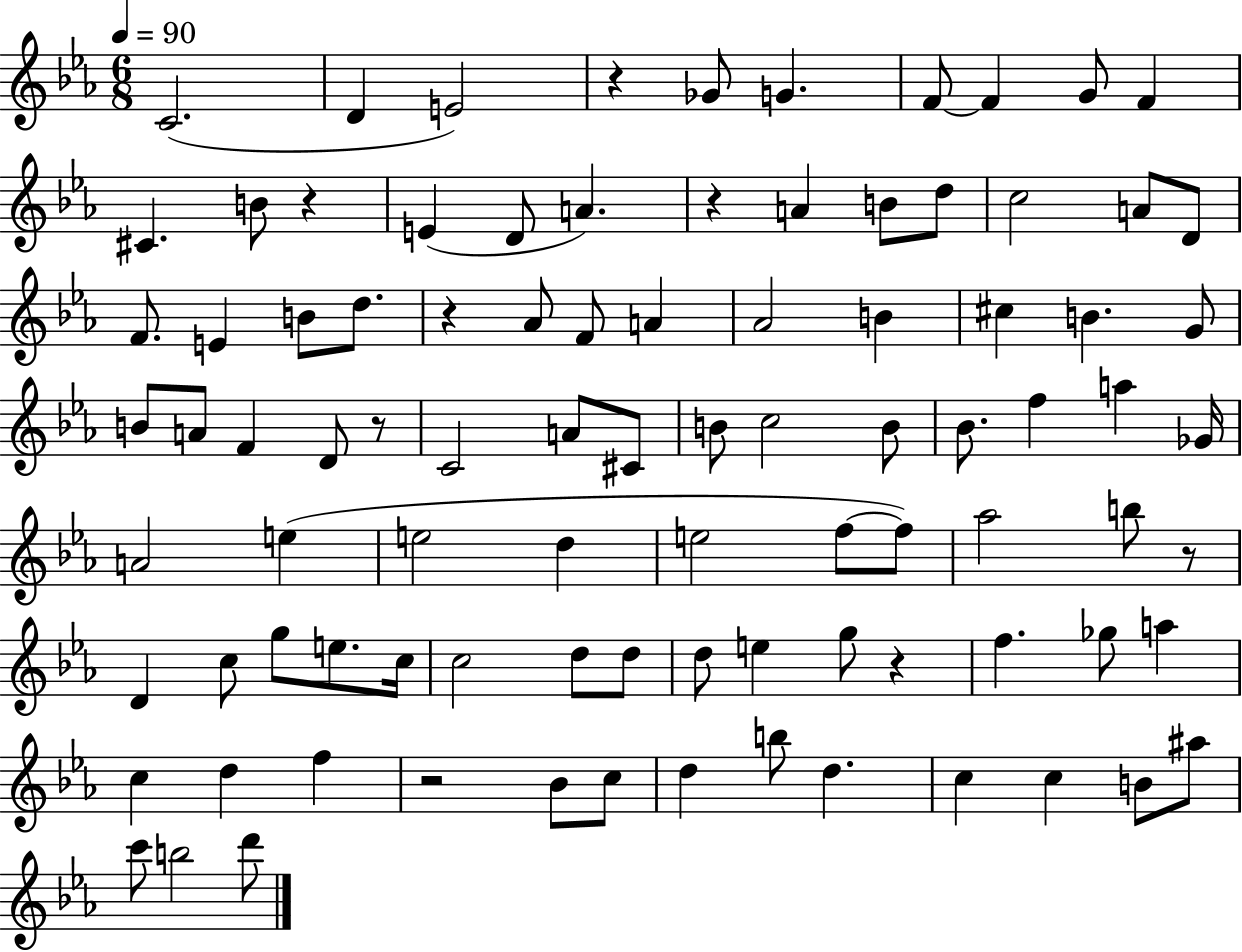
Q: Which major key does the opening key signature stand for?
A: Eb major